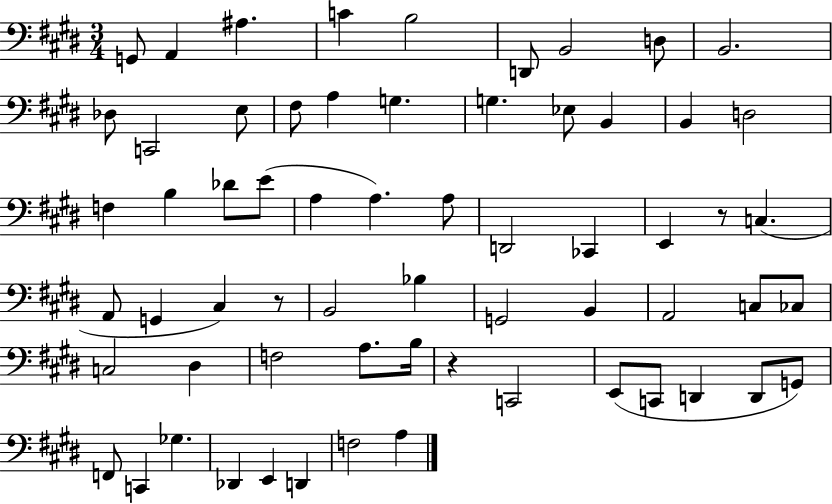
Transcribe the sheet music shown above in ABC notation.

X:1
T:
M:3/4
L:1/8
K:E clef=bass
=G,, A,,2 ^A,3 | =C2 B,4 | =D,, B,,4 =D, | B,,6 |
_D, =C,,4 E, | F, A,2 =G,3 | =G,3 _E, B,,2 | B,,2 =D,4 |
=F,2 B,2 _D (E | A,2 A,3) A, | =D,,4 _C,,2 | E,,2 z (=C,3 |
A,, =G,,2 C,2) z | B,,4 _B,2 | =G,,4 B,,2 | A,,4 =C, _C, |
=C,4 D,2 | =F,4 A,3/2 B,/2 | z2 =C,,4 | (E,, =C,, =D,,2 =D,, =G,,) |
=F,, =C,,2 _G,3 | _D,,2 E,,2 =D,,2 | =F,4 A,2 |]